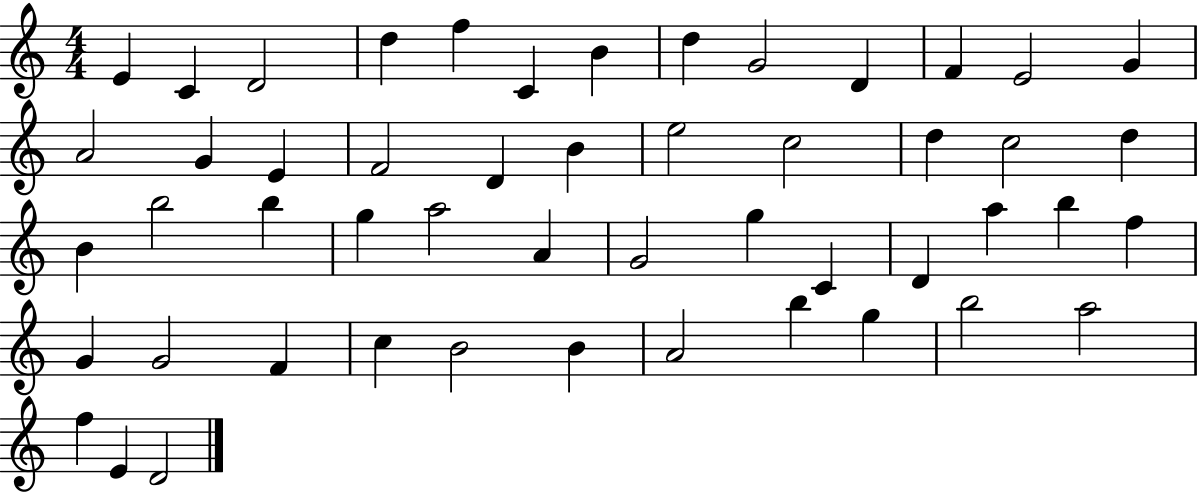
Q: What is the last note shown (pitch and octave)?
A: D4